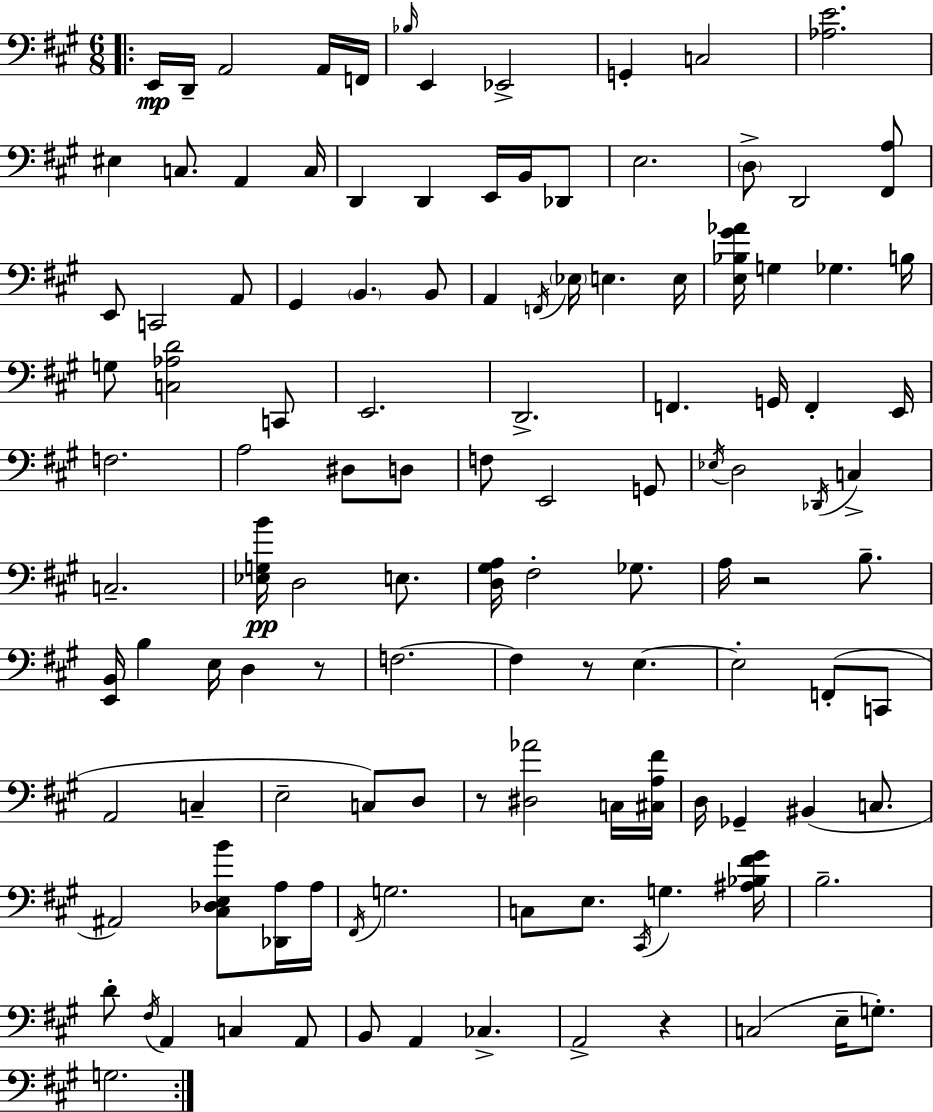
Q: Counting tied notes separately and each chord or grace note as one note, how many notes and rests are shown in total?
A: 120